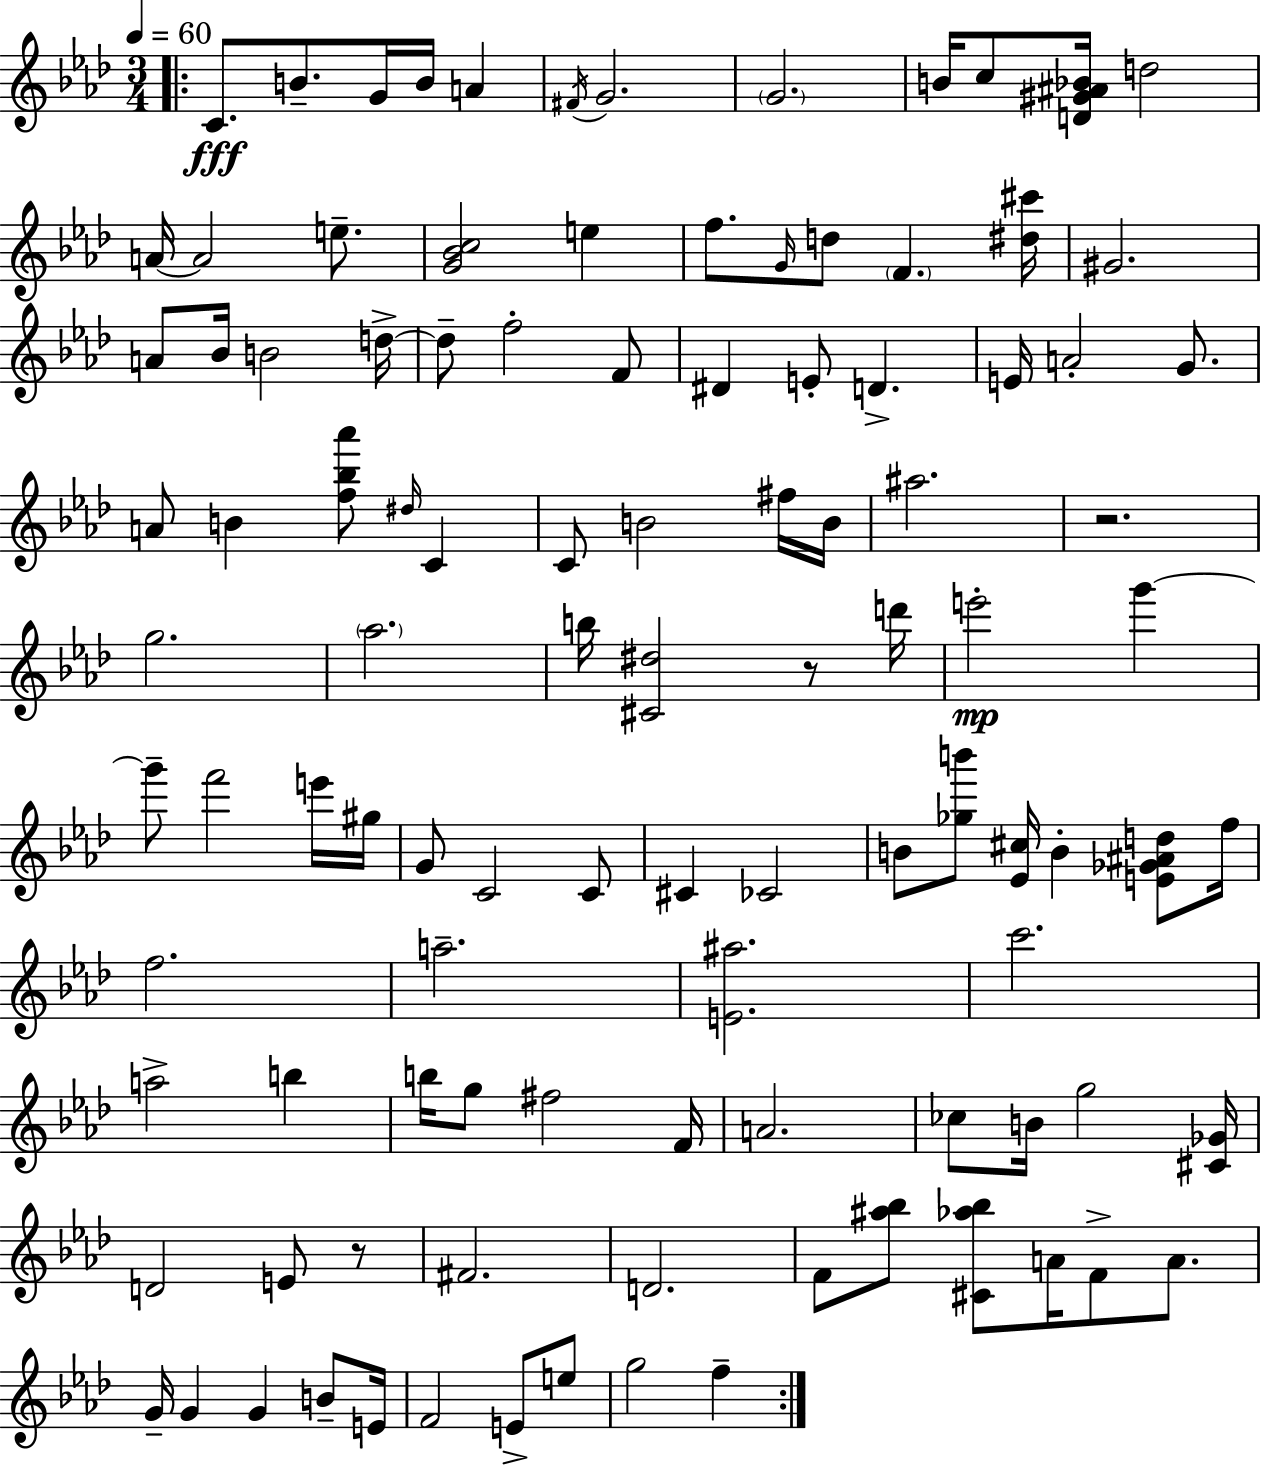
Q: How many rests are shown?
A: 3